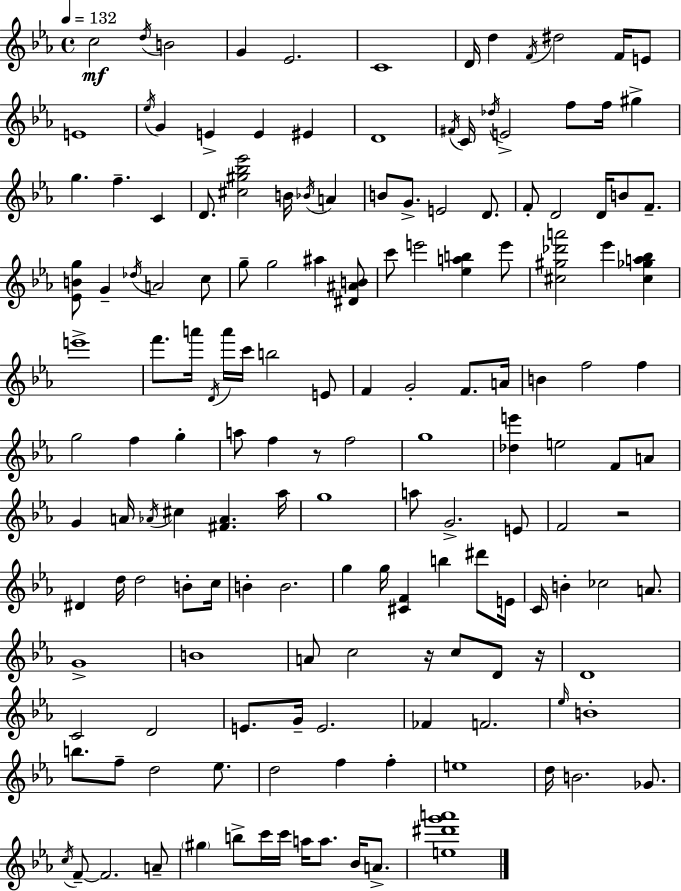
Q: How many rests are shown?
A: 4